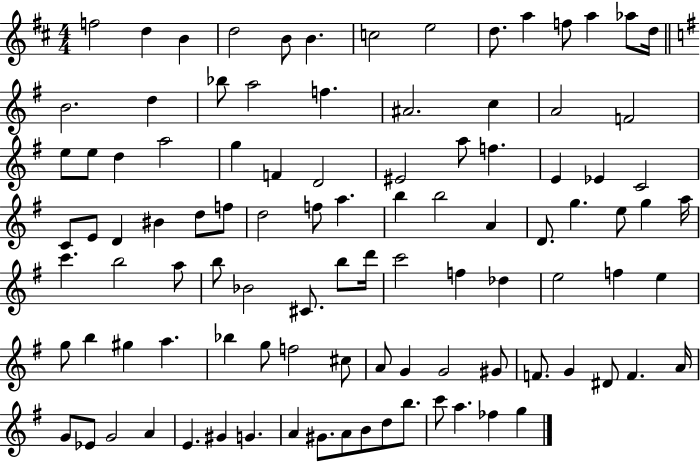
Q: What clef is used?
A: treble